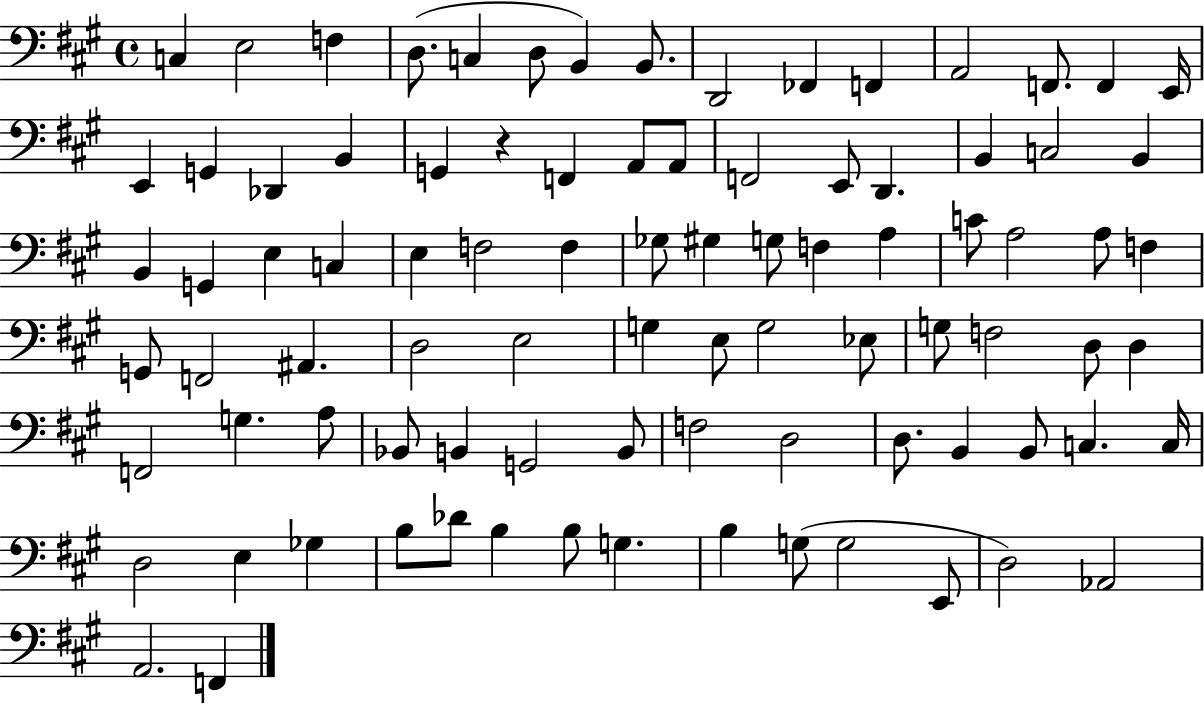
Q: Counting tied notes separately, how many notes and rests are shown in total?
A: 89